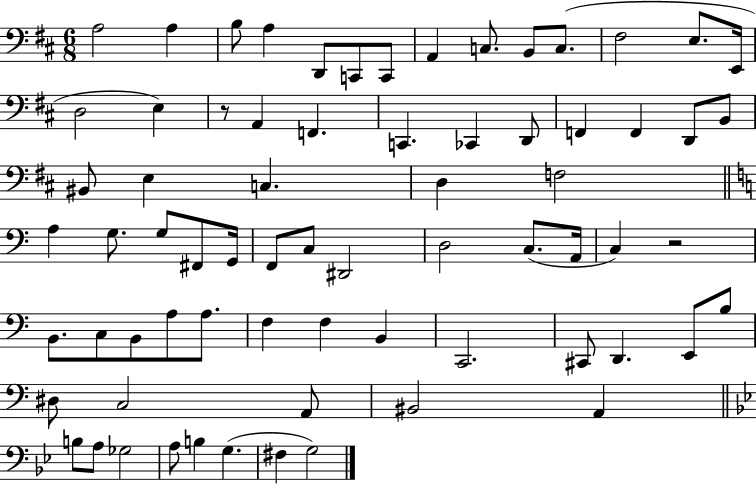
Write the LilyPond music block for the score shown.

{
  \clef bass
  \numericTimeSignature
  \time 6/8
  \key d \major
  a2 a4 | b8 a4 d,8 c,8 c,8 | a,4 c8. b,8 c8.( | fis2 e8. e,16 | \break d2 e4) | r8 a,4 f,4. | c,4. ces,4 d,8 | f,4 f,4 d,8 b,8 | \break bis,8 e4 c4. | d4 f2 | \bar "||" \break \key a \minor a4 g8. g8 fis,8 g,16 | f,8 c8 dis,2 | d2 c8.( a,16 | c4) r2 | \break b,8. c8 b,8 a8 a8. | f4 f4 b,4 | c,2. | cis,8 d,4. e,8 b8 | \break dis8 c2 a,8 | bis,2 a,4 | \bar "||" \break \key bes \major b8 a8 ges2 | a8 b4 g4.( | fis4 g2) | \bar "|."
}